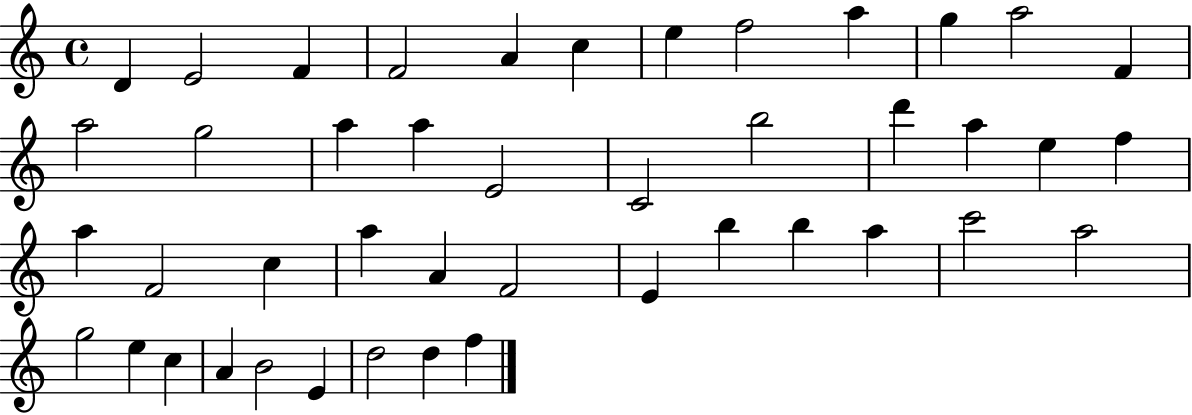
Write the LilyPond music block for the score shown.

{
  \clef treble
  \time 4/4
  \defaultTimeSignature
  \key c \major
  d'4 e'2 f'4 | f'2 a'4 c''4 | e''4 f''2 a''4 | g''4 a''2 f'4 | \break a''2 g''2 | a''4 a''4 e'2 | c'2 b''2 | d'''4 a''4 e''4 f''4 | \break a''4 f'2 c''4 | a''4 a'4 f'2 | e'4 b''4 b''4 a''4 | c'''2 a''2 | \break g''2 e''4 c''4 | a'4 b'2 e'4 | d''2 d''4 f''4 | \bar "|."
}